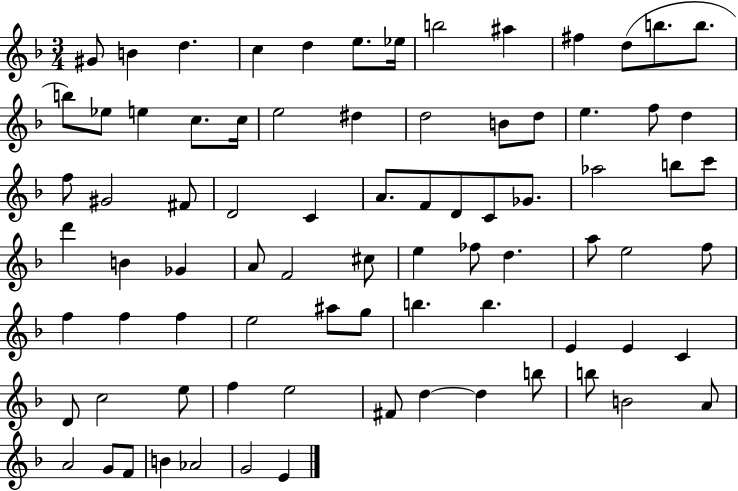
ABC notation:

X:1
T:
M:3/4
L:1/8
K:F
^G =B2 d3 | c2 d2 e3/2 _e/2 | =b4 ^a2 | ^f2 (d =b3/2 =b3/2 |
=b) _e =e2 c3/2 c/2 | e4 ^d2 | d4 =B d | e3 f d2 |
f ^G4 ^F | D4 C2 | A3/2 F D C _G3/2 | _a4 =b c' |
d'2 =B2 _G2 | A F4 ^c | e2 _f d3 | a e4 f |
f2 f2 f2 | e4 ^a g | =b3 =b3 | E2 E2 C2 |
D c4 e | f2 e4 | ^F d2- d2 =b | =b =B4 A |
A4 G F | =B2 _A4 | G4 E2 |]